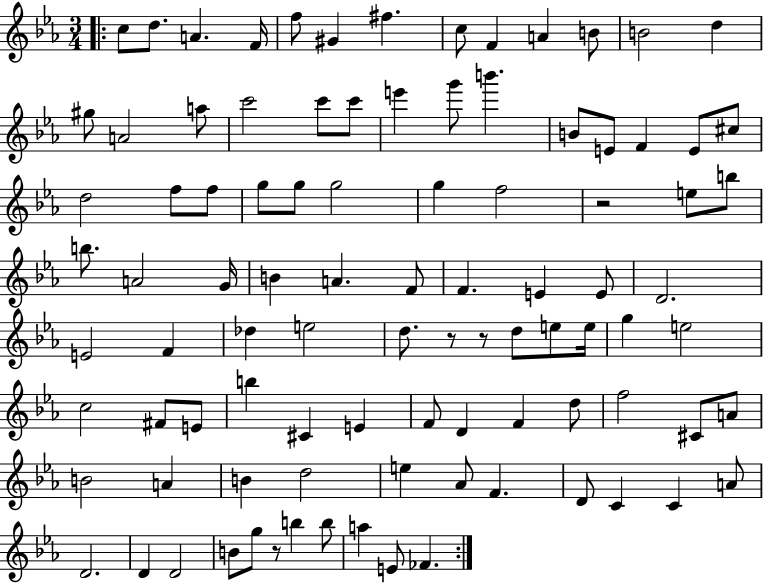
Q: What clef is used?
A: treble